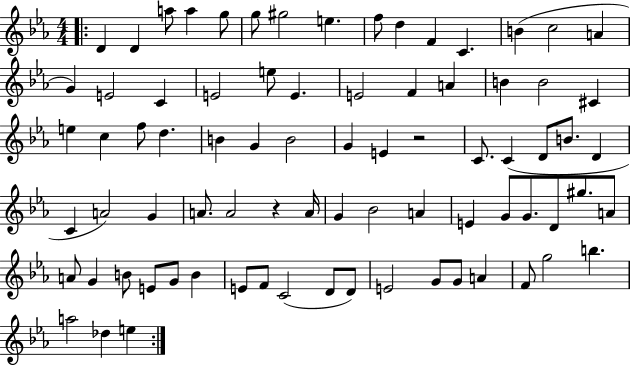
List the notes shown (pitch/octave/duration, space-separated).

D4/q D4/q A5/e A5/q G5/e G5/e G#5/h E5/q. F5/e D5/q F4/q C4/q. B4/q C5/h A4/q G4/q E4/h C4/q E4/h E5/e E4/q. E4/h F4/q A4/q B4/q B4/h C#4/q E5/q C5/q F5/e D5/q. B4/q G4/q B4/h G4/q E4/q R/h C4/e. C4/q D4/e B4/e. D4/q C4/q A4/h G4/q A4/e. A4/h R/q A4/s G4/q Bb4/h A4/q E4/q G4/e G4/e. D4/e G#5/e. A4/e A4/e G4/q B4/e E4/e G4/e B4/q E4/e F4/e C4/h D4/e D4/e E4/h G4/e G4/e A4/q F4/e G5/h B5/q. A5/h Db5/q E5/q